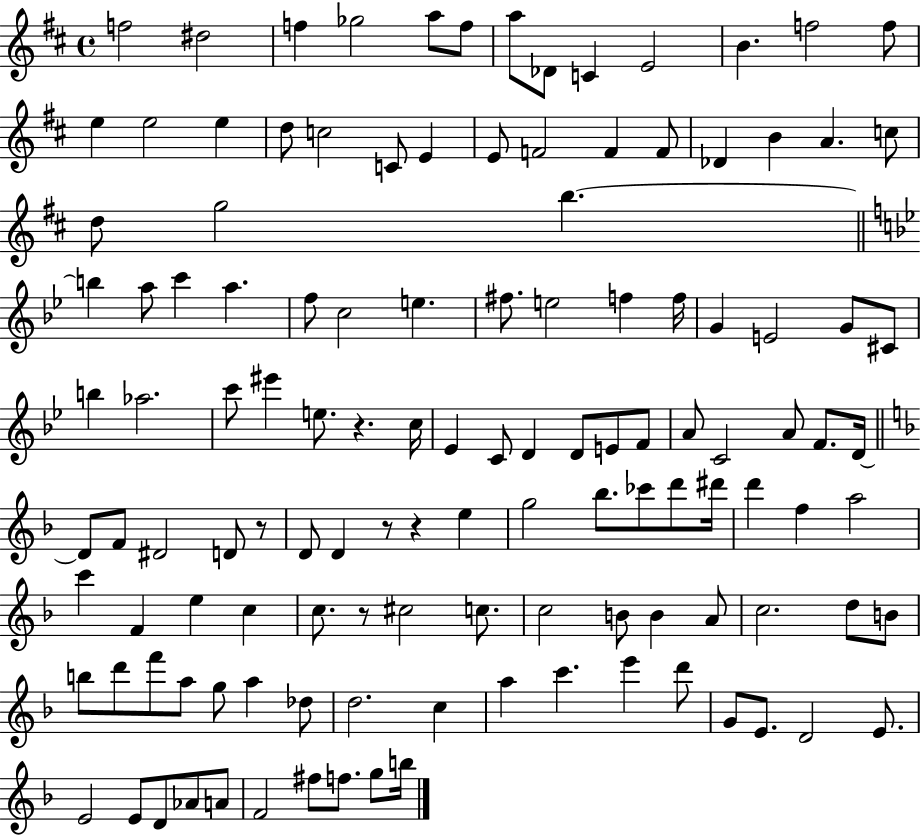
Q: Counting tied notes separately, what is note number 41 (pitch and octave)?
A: F5